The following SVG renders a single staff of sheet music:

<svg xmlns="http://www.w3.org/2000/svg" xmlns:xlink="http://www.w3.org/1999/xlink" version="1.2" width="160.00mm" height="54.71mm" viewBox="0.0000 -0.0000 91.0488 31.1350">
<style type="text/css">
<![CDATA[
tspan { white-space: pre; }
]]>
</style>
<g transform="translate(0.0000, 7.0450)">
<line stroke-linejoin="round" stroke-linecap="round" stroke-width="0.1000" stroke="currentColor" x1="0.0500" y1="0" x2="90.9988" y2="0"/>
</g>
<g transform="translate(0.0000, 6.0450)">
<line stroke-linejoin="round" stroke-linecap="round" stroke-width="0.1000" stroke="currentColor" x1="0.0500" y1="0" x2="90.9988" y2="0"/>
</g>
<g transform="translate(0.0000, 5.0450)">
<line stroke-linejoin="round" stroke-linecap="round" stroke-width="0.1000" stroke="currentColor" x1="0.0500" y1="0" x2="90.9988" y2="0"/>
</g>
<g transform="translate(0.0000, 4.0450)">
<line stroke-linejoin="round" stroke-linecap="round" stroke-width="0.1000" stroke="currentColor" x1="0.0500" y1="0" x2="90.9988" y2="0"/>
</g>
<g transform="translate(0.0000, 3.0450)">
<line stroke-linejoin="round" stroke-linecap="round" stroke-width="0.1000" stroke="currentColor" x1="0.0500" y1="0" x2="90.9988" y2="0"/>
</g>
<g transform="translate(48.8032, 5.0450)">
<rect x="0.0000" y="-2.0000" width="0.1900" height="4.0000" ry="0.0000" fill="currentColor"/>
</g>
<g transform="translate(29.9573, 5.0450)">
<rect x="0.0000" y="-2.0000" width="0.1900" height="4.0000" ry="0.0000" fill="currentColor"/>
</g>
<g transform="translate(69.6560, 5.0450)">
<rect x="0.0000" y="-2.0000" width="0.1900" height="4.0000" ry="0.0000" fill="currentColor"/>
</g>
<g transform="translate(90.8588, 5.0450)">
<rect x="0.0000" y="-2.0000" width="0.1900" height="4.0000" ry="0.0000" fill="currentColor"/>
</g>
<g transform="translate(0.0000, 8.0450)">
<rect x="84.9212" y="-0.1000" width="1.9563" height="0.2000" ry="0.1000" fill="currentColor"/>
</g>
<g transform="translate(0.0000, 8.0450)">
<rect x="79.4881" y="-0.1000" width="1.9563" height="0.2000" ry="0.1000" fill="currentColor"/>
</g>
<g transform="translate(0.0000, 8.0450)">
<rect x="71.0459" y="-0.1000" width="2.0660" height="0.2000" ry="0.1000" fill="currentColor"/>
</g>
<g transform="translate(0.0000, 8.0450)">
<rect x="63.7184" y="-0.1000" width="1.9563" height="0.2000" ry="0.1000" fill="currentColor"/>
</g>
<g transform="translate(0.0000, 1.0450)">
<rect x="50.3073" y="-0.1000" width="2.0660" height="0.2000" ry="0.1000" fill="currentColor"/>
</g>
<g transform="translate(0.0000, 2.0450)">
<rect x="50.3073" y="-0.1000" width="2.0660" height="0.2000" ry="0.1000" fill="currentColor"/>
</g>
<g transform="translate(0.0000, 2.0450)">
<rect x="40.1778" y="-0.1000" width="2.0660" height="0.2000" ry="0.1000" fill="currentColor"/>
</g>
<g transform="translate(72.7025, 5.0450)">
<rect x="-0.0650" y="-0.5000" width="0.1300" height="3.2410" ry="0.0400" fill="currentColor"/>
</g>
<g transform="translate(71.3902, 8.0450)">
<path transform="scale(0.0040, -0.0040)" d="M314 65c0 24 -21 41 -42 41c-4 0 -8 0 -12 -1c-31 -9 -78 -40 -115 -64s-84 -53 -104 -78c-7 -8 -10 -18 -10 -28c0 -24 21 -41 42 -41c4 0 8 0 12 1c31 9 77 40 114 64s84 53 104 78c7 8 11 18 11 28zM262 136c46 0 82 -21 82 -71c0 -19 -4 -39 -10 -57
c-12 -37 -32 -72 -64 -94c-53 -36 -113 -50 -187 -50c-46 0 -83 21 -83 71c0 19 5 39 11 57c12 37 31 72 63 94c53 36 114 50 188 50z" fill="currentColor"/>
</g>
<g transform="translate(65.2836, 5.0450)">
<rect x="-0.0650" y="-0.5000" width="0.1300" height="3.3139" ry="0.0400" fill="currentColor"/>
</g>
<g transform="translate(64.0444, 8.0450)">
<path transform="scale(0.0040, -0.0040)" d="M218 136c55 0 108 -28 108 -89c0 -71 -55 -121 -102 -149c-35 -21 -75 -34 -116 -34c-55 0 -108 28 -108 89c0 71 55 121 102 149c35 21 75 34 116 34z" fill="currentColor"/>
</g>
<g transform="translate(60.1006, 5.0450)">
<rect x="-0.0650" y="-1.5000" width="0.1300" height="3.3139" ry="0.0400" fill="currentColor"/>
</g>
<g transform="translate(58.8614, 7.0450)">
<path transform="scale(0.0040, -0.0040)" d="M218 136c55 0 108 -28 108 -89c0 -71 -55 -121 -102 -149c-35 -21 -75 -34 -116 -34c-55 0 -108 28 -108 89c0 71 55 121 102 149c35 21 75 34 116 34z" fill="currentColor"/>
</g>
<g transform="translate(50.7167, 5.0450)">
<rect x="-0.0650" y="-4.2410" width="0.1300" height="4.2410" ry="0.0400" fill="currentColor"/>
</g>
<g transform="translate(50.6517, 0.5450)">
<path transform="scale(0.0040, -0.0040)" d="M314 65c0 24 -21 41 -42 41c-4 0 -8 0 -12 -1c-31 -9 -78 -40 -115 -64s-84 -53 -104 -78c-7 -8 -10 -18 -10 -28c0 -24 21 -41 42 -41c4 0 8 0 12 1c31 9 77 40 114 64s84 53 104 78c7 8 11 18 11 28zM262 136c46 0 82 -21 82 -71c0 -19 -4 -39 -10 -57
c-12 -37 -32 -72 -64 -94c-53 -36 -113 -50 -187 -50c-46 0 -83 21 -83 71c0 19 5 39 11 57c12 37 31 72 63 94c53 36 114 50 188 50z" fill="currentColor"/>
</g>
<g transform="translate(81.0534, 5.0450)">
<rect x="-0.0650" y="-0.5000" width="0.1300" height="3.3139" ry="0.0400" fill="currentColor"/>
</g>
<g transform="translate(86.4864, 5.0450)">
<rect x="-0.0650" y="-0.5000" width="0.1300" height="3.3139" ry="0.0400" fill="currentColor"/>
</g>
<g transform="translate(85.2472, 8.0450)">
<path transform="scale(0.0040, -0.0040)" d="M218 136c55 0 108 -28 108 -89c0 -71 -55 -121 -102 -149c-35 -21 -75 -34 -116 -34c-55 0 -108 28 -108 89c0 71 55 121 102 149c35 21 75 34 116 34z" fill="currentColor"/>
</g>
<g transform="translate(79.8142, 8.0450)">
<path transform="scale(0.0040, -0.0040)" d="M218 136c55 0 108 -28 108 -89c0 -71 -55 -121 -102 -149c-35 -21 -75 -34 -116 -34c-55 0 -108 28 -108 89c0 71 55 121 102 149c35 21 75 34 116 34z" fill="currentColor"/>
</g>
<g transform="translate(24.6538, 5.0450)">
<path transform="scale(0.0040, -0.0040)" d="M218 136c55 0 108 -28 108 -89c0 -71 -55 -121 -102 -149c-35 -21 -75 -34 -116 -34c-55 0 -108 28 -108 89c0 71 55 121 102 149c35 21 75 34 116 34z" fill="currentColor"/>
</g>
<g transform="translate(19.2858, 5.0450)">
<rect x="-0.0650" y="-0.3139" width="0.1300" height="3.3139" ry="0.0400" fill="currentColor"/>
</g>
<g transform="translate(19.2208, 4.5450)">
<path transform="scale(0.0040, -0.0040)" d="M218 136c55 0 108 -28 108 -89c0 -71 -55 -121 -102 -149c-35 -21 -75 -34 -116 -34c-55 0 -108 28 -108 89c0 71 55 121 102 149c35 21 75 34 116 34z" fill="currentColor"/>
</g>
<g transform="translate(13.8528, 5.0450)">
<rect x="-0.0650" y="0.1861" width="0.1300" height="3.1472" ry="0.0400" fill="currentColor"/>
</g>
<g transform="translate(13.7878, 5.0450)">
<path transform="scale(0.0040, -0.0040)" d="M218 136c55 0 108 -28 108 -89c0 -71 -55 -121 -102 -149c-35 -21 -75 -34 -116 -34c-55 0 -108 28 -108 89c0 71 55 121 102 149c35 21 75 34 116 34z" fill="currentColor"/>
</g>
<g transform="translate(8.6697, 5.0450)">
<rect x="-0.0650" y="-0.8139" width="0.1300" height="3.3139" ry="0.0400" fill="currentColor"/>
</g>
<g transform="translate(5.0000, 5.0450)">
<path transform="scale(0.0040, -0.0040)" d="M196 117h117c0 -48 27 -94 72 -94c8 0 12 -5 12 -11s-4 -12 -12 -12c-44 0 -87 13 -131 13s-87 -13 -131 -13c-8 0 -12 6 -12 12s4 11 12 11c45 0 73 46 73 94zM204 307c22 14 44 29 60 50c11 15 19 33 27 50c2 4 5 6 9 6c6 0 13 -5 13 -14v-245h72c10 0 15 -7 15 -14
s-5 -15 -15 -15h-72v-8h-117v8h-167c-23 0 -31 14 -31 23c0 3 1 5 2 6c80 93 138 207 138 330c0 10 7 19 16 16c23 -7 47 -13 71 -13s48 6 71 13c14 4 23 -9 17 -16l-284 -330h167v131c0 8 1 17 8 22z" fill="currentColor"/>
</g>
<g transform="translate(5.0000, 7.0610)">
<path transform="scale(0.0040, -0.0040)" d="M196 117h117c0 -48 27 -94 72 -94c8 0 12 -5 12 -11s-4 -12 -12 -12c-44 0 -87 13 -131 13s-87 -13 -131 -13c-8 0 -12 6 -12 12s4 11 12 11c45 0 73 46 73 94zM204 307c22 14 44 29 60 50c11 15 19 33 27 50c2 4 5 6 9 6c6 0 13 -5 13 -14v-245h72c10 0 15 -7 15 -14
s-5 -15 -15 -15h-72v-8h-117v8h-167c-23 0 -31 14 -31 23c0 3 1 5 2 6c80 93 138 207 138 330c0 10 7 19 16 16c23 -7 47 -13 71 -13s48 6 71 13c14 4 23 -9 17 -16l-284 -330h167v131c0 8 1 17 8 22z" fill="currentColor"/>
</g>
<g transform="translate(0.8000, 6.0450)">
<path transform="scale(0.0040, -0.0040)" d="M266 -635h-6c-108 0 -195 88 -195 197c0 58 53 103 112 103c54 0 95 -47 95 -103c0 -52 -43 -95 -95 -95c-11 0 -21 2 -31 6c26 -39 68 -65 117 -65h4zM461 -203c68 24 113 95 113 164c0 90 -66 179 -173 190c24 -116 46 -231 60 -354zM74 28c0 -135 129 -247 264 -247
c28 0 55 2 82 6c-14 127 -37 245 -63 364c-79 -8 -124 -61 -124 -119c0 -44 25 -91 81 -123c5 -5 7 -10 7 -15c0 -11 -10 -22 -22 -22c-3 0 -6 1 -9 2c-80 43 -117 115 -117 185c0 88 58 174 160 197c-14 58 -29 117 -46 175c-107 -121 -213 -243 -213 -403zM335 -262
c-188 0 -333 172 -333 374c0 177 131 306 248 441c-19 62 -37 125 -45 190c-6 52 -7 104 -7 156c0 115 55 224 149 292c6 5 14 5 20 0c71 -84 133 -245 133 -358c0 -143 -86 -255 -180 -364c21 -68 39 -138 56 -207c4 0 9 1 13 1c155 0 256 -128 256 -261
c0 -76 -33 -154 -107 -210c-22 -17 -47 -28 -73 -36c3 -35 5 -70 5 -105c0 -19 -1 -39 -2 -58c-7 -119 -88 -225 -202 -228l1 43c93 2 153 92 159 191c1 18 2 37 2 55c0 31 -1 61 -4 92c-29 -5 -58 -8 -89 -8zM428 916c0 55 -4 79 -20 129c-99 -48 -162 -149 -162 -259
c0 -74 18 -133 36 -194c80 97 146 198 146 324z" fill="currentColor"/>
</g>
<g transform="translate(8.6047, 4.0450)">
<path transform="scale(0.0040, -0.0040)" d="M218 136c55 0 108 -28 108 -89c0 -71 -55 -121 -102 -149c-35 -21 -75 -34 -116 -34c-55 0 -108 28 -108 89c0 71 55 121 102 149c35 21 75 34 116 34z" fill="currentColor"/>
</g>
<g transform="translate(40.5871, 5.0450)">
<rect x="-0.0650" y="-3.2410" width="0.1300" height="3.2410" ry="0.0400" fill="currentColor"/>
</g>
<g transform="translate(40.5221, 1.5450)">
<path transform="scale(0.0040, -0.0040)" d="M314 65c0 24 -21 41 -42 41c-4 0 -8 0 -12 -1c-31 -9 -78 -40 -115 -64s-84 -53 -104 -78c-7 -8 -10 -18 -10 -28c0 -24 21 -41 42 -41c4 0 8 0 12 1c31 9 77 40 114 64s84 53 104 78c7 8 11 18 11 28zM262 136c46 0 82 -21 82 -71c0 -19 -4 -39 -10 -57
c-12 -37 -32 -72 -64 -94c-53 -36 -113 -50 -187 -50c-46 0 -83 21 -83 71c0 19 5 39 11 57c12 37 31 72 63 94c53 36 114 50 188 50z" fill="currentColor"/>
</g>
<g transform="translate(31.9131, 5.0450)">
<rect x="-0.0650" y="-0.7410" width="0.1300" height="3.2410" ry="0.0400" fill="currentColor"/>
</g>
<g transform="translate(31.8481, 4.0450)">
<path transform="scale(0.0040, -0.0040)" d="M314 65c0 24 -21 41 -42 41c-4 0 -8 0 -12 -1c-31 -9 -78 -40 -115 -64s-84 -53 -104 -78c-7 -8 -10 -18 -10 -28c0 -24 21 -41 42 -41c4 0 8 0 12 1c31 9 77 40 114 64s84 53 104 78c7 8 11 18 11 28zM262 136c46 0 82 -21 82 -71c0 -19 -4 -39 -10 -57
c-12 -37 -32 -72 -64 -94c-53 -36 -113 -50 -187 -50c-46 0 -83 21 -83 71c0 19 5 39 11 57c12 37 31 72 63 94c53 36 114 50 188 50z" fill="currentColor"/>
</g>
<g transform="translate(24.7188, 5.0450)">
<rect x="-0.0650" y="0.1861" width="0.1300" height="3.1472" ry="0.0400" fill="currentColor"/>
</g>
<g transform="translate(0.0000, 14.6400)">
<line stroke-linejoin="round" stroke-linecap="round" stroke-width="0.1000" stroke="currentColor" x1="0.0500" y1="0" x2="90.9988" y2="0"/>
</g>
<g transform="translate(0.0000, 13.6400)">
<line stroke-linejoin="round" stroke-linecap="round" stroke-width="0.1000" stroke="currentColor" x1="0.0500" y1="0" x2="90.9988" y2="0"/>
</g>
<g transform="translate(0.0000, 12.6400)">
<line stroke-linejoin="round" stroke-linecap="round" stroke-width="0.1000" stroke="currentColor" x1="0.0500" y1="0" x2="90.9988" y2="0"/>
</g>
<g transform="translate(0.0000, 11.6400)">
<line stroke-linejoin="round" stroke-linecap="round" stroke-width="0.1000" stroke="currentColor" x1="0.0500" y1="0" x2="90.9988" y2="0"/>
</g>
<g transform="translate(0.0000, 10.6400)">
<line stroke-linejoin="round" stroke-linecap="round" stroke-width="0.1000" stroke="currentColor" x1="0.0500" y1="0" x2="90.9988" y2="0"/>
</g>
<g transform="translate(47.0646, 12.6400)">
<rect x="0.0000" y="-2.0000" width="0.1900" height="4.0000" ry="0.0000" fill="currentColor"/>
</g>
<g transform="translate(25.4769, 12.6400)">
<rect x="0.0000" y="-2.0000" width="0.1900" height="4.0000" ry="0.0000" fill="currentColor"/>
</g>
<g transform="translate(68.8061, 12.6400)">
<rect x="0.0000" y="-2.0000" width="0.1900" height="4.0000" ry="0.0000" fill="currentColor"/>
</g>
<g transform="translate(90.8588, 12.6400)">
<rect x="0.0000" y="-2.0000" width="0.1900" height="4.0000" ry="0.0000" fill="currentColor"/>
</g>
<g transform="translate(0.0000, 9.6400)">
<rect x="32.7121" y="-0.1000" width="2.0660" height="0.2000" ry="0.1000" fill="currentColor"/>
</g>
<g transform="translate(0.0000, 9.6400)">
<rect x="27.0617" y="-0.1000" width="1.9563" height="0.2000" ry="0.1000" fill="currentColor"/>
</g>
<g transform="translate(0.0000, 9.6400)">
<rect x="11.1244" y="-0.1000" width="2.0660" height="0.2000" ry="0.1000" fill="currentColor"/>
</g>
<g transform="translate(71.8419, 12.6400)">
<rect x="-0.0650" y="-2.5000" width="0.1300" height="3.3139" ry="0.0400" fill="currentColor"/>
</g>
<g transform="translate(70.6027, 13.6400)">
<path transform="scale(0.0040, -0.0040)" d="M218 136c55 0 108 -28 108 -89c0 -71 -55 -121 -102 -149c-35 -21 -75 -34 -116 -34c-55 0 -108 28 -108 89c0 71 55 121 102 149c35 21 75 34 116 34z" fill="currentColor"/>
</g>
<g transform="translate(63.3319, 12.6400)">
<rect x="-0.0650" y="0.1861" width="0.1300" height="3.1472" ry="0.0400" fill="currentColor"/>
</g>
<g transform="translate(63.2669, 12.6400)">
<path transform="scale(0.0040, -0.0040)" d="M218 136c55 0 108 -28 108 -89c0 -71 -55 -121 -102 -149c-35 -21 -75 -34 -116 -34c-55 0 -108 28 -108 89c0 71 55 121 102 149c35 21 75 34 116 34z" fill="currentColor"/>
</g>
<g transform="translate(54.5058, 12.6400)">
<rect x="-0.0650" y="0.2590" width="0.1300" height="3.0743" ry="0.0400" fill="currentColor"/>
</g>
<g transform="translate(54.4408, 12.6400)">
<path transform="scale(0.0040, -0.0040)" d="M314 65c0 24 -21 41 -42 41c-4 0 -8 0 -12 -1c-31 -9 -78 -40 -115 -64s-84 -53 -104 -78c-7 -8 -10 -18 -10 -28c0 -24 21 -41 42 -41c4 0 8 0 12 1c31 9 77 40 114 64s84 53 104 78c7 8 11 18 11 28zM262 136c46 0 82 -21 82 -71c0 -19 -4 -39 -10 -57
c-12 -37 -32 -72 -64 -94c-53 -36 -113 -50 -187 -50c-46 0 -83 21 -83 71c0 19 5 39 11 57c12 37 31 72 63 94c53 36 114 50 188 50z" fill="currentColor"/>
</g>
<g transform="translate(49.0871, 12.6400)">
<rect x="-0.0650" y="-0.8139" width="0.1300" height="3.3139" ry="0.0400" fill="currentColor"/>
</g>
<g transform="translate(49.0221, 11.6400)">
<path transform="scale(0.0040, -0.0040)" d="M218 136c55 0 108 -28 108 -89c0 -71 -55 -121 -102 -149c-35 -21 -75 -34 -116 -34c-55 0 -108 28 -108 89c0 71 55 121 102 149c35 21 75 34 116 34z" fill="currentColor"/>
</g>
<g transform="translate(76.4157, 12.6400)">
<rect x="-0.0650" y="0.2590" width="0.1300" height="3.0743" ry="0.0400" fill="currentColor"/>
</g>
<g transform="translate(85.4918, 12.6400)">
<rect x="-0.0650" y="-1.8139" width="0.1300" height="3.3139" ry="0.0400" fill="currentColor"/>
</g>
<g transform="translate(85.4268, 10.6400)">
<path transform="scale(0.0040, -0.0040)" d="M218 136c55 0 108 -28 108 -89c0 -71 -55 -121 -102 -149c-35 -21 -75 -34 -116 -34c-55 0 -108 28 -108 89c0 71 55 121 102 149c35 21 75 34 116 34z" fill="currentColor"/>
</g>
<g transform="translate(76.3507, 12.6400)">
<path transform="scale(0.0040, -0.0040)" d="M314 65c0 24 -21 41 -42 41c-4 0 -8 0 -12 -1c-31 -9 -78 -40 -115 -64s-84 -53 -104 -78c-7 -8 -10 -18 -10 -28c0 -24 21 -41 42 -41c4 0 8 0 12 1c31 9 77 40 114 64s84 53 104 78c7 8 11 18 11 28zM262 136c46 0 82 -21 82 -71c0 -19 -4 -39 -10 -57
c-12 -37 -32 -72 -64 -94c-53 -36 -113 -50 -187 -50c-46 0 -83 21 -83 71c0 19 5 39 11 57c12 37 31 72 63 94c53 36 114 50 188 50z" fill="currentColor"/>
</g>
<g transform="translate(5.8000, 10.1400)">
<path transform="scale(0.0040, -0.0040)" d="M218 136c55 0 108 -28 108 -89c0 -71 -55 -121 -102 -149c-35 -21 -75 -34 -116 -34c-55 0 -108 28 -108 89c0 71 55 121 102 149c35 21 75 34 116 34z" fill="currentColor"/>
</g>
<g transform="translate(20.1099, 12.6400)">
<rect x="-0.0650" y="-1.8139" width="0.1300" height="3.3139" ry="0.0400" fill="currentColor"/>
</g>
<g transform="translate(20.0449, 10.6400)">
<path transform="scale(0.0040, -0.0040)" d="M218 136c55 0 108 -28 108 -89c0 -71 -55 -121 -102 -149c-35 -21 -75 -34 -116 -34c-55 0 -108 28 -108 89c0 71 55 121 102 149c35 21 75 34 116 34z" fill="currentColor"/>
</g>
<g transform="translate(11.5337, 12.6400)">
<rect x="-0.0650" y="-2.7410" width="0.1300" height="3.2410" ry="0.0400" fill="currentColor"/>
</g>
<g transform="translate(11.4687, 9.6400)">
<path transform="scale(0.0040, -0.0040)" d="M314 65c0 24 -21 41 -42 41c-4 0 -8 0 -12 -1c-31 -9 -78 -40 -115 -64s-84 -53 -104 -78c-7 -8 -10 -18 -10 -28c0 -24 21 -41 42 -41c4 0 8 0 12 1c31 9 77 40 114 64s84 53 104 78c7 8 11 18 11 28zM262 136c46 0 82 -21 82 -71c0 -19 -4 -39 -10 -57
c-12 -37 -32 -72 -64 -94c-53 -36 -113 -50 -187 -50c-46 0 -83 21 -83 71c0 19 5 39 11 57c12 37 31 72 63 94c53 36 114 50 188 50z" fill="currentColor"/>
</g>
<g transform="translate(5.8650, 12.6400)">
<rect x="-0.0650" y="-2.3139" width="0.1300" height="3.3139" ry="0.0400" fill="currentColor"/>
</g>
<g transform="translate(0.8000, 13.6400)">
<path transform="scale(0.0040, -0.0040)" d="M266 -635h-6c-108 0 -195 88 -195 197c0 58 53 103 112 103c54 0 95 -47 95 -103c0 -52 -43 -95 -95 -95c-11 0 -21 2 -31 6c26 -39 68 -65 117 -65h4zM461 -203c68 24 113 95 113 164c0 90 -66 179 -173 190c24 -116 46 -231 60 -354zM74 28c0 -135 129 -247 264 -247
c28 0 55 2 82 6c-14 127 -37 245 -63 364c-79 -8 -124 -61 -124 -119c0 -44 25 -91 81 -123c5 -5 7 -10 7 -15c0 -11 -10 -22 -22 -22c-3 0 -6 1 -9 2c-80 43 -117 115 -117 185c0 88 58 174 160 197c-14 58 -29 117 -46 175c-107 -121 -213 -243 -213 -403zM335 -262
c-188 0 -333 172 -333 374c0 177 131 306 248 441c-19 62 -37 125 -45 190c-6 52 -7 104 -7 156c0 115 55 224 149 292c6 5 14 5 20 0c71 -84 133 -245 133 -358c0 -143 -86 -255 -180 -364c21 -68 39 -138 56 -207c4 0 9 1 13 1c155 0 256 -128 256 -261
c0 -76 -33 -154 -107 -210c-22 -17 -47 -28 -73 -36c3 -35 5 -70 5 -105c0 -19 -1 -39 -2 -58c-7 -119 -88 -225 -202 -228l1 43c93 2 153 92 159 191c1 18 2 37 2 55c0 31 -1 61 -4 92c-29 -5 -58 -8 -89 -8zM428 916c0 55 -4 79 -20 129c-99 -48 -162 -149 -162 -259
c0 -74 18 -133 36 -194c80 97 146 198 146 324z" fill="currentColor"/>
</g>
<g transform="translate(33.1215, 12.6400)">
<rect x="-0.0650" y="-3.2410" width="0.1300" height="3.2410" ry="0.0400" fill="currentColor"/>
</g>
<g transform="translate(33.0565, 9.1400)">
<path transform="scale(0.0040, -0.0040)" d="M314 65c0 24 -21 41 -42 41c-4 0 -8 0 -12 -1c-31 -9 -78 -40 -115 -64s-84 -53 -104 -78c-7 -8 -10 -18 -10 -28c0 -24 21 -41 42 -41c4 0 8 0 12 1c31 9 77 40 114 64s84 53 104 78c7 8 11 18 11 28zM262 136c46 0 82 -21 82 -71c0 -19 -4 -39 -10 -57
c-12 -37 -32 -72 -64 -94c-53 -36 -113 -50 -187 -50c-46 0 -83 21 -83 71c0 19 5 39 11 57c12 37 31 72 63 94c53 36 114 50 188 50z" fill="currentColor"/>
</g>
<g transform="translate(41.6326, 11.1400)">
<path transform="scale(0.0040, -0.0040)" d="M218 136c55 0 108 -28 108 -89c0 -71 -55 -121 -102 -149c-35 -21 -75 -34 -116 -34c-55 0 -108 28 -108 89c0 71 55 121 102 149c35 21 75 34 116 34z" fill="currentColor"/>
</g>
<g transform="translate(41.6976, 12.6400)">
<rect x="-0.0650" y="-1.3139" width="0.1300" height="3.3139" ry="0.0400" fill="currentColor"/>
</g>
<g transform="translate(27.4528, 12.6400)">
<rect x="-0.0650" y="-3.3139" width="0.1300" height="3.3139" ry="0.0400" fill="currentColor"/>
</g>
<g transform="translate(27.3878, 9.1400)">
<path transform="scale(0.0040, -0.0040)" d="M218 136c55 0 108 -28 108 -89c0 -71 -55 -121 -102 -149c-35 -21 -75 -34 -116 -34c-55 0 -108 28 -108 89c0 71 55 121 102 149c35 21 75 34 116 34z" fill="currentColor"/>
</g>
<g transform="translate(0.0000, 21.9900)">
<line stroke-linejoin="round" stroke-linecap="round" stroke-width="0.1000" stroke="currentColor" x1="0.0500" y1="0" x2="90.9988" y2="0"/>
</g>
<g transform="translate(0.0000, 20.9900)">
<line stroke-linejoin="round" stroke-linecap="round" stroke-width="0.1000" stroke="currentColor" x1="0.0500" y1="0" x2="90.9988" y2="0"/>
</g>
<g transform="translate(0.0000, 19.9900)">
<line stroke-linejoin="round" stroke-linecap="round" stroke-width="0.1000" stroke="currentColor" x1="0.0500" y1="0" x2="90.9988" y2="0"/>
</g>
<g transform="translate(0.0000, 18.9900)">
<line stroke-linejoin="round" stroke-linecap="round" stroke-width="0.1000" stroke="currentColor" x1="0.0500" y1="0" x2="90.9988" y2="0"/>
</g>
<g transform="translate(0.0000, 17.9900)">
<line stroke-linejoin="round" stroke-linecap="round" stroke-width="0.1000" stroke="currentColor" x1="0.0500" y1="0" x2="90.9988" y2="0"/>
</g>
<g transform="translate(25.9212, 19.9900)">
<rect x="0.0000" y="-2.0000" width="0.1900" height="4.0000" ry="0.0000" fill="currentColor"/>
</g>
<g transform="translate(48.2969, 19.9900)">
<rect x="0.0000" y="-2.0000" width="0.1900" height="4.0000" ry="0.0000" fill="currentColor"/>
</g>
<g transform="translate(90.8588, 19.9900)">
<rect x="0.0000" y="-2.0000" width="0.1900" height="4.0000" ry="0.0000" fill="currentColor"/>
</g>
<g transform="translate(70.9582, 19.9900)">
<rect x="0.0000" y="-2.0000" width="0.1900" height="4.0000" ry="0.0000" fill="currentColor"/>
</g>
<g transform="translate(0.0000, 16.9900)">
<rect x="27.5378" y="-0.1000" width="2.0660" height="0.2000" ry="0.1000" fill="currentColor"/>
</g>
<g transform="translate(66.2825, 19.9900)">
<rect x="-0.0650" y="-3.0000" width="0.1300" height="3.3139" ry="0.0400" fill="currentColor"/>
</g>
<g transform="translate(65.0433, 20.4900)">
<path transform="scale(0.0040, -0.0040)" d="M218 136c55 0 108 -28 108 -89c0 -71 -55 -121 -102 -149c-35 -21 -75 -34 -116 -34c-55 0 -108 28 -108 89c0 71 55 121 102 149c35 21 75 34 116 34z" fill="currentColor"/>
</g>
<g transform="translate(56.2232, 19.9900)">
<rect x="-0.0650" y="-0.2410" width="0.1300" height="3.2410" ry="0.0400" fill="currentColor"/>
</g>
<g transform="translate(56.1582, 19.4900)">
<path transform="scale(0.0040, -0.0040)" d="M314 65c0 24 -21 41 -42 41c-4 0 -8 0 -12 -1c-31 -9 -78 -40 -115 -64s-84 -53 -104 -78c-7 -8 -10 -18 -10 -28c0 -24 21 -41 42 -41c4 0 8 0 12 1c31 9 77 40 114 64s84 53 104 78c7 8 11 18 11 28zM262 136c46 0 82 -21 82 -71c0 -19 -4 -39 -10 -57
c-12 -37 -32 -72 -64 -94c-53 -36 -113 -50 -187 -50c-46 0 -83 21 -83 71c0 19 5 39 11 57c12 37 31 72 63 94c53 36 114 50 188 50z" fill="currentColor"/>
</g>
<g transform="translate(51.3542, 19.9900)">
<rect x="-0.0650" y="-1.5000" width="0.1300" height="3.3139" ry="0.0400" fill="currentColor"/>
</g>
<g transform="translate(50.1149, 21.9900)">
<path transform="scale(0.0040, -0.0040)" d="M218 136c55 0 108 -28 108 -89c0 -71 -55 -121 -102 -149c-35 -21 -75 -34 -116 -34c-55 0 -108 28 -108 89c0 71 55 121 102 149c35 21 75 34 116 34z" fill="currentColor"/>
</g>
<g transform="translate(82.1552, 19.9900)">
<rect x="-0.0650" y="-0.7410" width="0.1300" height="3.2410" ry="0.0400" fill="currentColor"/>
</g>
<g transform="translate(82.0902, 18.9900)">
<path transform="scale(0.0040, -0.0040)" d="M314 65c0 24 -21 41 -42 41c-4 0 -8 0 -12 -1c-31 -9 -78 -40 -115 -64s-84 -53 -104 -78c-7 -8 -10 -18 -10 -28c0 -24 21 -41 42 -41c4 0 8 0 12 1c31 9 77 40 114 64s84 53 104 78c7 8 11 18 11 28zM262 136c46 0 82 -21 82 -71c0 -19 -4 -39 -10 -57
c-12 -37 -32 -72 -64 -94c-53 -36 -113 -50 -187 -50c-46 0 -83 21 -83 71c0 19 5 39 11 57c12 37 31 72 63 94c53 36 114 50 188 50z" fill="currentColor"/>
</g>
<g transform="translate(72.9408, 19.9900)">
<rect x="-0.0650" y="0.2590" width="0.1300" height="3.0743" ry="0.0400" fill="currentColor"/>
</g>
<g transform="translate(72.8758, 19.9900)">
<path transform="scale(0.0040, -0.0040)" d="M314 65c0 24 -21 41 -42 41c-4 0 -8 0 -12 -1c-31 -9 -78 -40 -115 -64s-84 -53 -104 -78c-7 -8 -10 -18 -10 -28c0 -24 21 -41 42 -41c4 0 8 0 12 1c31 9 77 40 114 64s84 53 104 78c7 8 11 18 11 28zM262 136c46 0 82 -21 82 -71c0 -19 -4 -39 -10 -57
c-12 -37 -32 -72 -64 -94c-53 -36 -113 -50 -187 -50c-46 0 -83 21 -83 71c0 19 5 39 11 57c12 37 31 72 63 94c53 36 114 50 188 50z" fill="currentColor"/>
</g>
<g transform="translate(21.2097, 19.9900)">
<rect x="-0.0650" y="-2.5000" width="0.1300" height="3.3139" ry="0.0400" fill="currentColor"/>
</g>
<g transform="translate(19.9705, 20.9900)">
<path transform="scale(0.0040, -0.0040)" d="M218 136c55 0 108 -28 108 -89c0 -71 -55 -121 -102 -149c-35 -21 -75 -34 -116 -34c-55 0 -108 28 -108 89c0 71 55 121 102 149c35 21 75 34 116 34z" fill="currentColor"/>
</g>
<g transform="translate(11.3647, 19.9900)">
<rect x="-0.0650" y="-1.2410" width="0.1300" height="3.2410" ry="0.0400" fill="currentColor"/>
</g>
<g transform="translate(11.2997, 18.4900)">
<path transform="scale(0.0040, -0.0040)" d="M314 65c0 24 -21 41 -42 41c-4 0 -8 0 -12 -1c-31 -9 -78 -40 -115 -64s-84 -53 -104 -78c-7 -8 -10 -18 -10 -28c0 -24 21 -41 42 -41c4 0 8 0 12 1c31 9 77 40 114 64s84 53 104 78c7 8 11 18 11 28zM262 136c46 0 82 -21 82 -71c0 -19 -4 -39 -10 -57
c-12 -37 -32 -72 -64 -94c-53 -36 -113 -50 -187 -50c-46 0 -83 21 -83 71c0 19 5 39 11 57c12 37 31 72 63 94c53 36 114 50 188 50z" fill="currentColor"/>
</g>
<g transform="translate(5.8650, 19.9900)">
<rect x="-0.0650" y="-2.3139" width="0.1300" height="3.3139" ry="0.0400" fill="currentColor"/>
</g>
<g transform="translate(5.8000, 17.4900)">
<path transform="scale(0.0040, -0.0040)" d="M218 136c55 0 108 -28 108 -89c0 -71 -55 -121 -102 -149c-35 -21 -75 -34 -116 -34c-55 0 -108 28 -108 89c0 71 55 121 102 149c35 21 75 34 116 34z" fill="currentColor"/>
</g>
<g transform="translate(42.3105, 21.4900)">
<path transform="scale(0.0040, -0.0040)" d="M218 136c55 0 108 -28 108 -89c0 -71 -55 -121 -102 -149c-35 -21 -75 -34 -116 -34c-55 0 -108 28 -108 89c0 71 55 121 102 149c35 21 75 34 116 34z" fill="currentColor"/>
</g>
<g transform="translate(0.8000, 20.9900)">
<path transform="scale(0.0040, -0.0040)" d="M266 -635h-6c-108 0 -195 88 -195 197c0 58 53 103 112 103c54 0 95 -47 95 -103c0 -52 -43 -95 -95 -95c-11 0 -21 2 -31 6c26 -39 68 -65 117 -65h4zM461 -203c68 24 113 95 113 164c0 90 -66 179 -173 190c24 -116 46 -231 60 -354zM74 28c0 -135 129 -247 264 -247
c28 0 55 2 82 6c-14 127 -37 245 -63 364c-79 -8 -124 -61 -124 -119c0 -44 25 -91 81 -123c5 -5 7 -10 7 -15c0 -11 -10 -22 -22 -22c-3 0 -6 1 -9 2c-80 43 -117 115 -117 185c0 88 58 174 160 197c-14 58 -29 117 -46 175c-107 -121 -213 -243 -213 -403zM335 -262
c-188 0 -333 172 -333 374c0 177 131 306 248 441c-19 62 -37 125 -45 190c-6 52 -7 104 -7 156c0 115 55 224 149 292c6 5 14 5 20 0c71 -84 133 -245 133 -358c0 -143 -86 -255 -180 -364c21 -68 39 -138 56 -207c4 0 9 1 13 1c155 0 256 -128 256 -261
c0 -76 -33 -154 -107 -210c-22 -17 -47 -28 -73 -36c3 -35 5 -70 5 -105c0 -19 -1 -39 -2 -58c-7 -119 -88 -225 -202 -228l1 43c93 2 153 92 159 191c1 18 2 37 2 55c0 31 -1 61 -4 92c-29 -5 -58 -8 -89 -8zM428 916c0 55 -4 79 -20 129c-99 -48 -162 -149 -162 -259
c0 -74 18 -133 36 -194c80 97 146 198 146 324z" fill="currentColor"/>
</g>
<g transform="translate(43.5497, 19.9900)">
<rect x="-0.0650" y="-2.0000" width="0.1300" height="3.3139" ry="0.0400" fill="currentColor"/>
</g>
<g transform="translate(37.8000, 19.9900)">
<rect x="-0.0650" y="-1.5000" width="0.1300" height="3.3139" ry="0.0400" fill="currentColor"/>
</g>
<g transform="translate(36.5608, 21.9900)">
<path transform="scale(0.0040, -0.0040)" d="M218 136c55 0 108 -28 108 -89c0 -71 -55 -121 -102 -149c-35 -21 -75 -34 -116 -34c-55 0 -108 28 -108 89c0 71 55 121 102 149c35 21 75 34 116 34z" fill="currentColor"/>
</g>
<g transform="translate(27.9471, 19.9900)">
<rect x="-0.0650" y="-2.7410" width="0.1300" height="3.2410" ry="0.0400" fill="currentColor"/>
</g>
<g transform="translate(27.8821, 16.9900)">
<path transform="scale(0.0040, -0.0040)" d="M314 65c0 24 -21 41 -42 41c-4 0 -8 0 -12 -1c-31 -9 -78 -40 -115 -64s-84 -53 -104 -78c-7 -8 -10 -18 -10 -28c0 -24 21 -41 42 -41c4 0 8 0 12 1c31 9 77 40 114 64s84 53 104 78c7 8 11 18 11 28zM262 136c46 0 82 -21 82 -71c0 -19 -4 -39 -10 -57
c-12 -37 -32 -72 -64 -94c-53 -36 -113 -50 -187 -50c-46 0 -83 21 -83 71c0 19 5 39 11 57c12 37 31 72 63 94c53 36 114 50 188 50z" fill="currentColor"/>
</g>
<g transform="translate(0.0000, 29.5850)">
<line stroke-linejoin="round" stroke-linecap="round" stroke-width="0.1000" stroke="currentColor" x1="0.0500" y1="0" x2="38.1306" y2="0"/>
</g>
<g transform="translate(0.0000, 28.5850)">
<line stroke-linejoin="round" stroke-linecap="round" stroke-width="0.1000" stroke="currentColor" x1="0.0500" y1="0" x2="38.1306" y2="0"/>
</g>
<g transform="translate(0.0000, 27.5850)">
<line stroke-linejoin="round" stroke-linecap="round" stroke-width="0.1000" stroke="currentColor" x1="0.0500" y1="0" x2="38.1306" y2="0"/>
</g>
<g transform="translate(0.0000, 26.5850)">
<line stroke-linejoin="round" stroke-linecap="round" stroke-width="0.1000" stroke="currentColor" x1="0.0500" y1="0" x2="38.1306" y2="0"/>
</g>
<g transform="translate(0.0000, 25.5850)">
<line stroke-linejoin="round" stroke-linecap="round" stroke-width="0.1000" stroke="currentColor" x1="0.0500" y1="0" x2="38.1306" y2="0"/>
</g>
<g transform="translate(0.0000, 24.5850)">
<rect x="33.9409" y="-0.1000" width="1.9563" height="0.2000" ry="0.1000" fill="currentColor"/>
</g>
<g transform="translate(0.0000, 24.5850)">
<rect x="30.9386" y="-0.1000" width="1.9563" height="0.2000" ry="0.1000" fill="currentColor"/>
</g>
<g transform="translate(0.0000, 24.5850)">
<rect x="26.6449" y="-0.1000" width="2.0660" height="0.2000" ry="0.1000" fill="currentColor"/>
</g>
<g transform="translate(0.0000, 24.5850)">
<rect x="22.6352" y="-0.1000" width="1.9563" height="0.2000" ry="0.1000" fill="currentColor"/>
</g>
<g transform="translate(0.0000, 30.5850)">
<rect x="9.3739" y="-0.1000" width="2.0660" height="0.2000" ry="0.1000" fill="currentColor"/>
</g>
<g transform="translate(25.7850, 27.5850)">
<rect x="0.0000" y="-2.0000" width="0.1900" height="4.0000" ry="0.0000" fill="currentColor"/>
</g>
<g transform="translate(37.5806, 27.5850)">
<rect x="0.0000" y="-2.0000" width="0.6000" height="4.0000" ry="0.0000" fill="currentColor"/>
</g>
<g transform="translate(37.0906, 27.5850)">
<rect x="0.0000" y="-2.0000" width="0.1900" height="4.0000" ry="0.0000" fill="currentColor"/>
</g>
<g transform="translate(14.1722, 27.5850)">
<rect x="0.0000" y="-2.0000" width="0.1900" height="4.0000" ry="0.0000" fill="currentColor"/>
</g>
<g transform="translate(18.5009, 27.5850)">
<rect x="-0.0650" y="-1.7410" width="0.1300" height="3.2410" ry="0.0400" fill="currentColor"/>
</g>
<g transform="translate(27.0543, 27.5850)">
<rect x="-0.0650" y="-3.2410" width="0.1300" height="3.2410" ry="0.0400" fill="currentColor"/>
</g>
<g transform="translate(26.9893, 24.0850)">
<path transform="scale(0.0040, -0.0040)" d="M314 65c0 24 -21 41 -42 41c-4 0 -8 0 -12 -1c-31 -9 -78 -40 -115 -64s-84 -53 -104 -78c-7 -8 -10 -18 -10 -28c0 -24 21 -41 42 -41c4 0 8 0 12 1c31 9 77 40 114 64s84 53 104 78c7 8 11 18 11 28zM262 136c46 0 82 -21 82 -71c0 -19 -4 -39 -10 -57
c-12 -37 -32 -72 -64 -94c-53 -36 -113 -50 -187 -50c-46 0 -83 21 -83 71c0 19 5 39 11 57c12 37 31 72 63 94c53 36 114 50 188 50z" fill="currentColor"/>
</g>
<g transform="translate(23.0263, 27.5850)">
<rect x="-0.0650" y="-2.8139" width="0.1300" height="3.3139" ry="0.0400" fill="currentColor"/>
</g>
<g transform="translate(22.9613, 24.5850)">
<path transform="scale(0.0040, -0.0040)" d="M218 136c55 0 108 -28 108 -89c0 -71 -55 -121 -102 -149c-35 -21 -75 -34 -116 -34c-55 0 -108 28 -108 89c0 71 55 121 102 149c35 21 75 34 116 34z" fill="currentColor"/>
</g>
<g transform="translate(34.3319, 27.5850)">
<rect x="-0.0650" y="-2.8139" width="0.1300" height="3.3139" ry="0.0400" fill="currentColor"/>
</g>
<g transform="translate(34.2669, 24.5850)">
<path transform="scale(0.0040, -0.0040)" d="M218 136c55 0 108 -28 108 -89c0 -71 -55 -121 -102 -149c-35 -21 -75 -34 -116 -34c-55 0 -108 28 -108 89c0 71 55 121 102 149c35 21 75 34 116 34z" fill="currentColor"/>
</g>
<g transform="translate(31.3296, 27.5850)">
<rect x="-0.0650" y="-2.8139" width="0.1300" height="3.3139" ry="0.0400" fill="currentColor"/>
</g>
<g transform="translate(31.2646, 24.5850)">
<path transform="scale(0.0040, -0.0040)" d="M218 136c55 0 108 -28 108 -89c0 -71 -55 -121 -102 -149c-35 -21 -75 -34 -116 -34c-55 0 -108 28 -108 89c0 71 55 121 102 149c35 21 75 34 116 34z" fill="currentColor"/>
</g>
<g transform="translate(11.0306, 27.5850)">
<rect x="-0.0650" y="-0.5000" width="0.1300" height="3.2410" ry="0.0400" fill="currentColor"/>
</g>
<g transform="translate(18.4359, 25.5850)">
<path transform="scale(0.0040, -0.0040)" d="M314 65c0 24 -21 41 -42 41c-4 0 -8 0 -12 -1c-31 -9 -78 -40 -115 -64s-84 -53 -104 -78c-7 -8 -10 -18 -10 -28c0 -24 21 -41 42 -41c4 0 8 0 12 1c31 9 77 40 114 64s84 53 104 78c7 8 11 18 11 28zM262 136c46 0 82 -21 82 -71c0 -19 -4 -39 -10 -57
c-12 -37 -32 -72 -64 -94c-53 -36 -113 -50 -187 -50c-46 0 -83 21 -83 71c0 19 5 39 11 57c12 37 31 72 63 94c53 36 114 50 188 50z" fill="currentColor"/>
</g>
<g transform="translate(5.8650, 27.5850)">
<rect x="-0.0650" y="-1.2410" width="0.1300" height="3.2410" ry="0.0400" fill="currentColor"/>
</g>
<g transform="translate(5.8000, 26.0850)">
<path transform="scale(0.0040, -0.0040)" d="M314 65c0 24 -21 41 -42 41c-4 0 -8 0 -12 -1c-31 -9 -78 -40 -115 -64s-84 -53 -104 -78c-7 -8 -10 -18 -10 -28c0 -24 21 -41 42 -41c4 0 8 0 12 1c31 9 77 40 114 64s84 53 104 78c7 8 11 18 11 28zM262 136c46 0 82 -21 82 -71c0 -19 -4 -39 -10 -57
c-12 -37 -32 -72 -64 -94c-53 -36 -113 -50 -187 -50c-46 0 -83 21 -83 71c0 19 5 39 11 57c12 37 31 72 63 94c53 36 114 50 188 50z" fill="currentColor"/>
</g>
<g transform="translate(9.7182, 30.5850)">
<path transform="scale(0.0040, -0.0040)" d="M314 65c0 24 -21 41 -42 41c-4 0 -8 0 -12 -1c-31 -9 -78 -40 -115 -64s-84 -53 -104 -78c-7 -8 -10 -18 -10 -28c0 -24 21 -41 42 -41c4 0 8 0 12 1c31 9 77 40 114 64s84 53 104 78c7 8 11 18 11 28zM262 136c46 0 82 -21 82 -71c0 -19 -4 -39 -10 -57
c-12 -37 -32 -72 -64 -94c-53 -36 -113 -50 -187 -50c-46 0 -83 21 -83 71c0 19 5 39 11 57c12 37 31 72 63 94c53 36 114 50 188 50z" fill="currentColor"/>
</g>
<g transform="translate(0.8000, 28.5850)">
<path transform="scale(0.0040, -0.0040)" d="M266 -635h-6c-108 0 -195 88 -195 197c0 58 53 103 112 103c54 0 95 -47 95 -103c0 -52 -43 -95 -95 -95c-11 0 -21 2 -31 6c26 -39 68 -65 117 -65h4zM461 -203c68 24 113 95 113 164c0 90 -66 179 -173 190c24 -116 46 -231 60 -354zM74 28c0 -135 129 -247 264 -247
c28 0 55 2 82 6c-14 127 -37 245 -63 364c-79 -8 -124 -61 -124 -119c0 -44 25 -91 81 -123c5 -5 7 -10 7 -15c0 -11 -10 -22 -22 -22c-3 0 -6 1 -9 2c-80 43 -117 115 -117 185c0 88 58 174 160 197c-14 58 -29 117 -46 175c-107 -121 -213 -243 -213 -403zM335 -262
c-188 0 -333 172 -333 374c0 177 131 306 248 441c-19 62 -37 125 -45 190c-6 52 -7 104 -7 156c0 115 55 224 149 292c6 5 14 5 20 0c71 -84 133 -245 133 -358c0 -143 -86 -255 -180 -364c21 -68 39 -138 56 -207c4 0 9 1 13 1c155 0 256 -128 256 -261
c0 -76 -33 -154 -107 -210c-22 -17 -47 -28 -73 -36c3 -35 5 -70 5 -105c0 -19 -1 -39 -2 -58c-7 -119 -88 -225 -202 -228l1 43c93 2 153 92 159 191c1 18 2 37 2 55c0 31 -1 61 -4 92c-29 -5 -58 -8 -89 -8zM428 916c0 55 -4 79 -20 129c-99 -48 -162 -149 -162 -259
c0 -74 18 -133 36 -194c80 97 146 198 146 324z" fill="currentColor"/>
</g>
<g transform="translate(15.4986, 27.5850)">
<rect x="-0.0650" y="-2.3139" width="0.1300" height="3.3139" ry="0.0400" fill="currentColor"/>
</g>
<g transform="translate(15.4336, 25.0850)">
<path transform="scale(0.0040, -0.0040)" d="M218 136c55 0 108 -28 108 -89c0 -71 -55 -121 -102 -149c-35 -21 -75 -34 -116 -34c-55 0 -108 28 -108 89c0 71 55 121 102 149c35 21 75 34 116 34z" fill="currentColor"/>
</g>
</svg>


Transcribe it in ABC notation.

X:1
T:
M:4/4
L:1/8
K:C
d2 B2 c2 B2 | d4 b4 | d'4 E2 C2 | C4 C2 C2 |
g2 a4 f2 | b2 b4 e2 | d2 B4 B2 | G2 B4 f2 |
g2 e4 G2 | a4 E2 F2 | E2 c4 A2 | B4 d4 |
e4 C4 | g2 f4 a2 | b4 a2 a2 |]